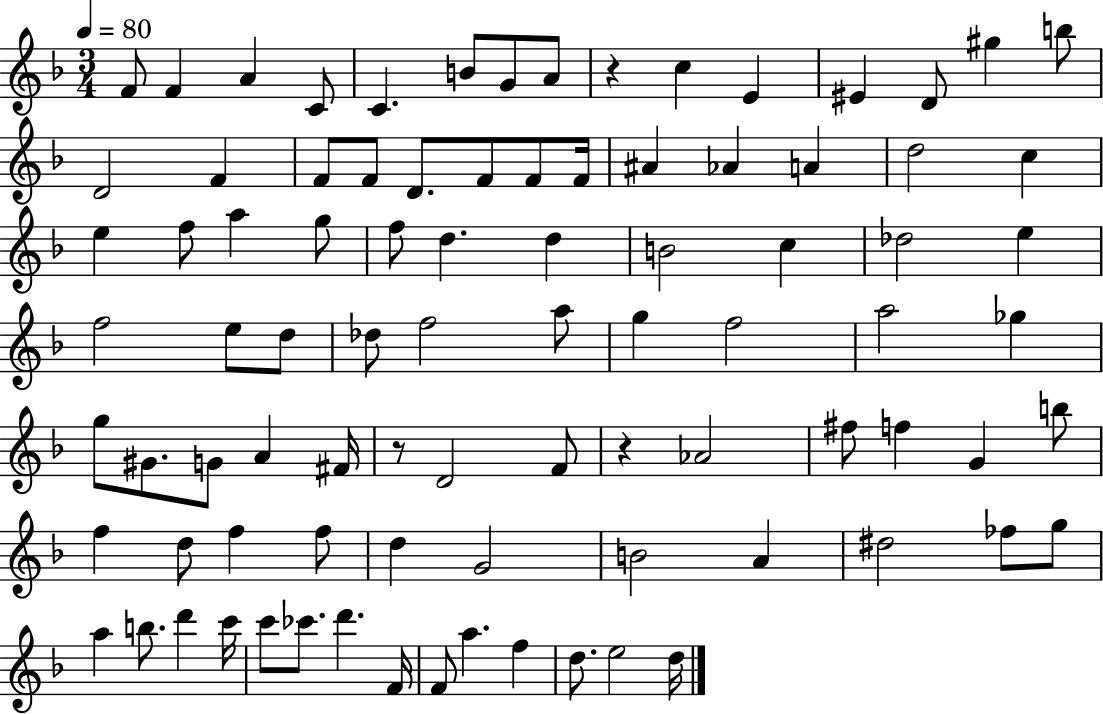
F4/e F4/q A4/q C4/e C4/q. B4/e G4/e A4/e R/q C5/q E4/q E#4/q D4/e G#5/q B5/e D4/h F4/q F4/e F4/e D4/e. F4/e F4/e F4/s A#4/q Ab4/q A4/q D5/h C5/q E5/q F5/e A5/q G5/e F5/e D5/q. D5/q B4/h C5/q Db5/h E5/q F5/h E5/e D5/e Db5/e F5/h A5/e G5/q F5/h A5/h Gb5/q G5/e G#4/e. G4/e A4/q F#4/s R/e D4/h F4/e R/q Ab4/h F#5/e F5/q G4/q B5/e F5/q D5/e F5/q F5/e D5/q G4/h B4/h A4/q D#5/h Fb5/e G5/e A5/q B5/e. D6/q C6/s C6/e Cb6/e. D6/q. F4/s F4/e A5/q. F5/q D5/e. E5/h D5/s